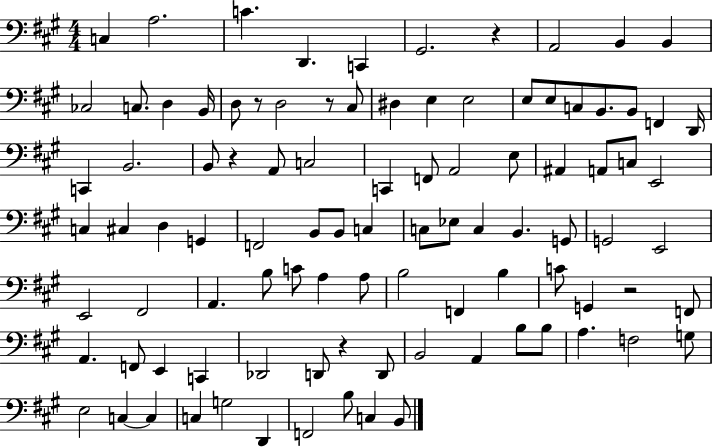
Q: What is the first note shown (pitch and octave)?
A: C3